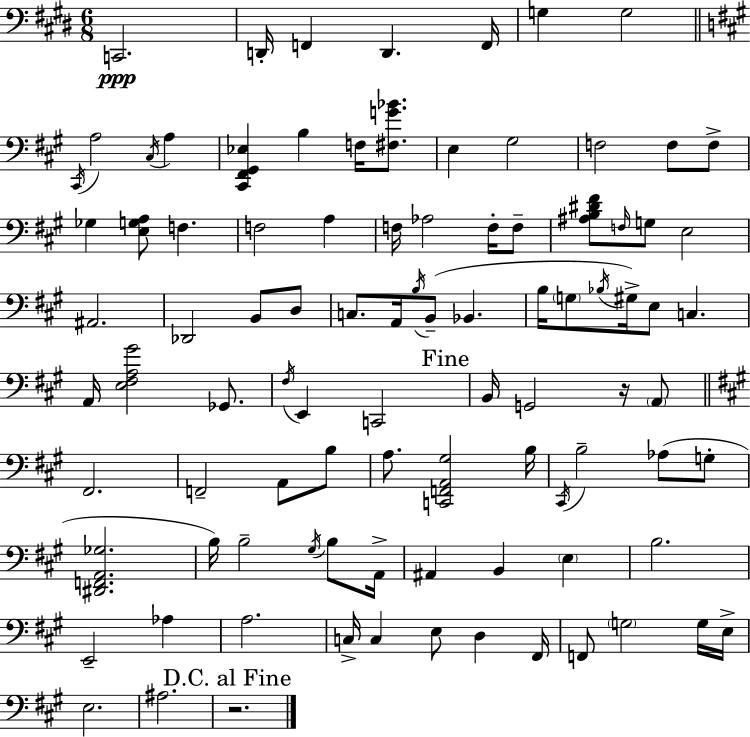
X:1
T:
M:6/8
L:1/8
K:E clef=bass
!ppp!=C,,6 | .=D,,/2 =F,,2 =D,,3 =F,,/2 | =G,2 =G,4 ||
K:A clef=bass
{/C,,/2} A,4 {/C,/2} A,2 | [C,,F,,G,,_E,]2 B,2 =F,/2 [^F,=G_B]3/2 | E,2 G,4 | =F,4 =F, !accent!=F, |
_G,2 [E,=G,A,] =F,3 | =F,4 A,2 | =F,/2 _A,4 .=F,/2 !tenuto!=F, | [^A,B,^DF] {=F,/2} =G, E,4 |
^A,,6 | _D,,4 B,, =D, | =C,3/2 A,,/2 {/B,/2} (!tenuto!B,, _B,,3 | B,/2 =G, {/_B,/2} !accent!^G,/2) E, =C,3 |
A,,/2 [E,F,A,G]4 _G,,3/2 | {/F,/2} E,,2 =C,,4 "^Fine"| B,,/2 =G,,4 z/2 A,, ||
K:A clef=bass
F,,6 | !tenuto!=F,,4 A,, B, | A,3/2 [=C,,=F,,A,,G,]4 B,/2 | {/C,,/2} !tenuto!B,4 (_A, .=G, |
[^D,,=F,,A,,_G,]6 | B,/2) !tenuto!B,4 {/G,/2} B, !accent!A,,/2 | ^A,,2 B,,2 E,2 | B,6 |
!tenuto!E,,4 _A,2 | A,6 | !accent!=C,/2 =C,2 E, D,2 F,,/2 | =F,, =G,4 =G,/2 !accent!E,/2 |
E,6 | ^A,6 | z6 "^D.C. al Fine"|]